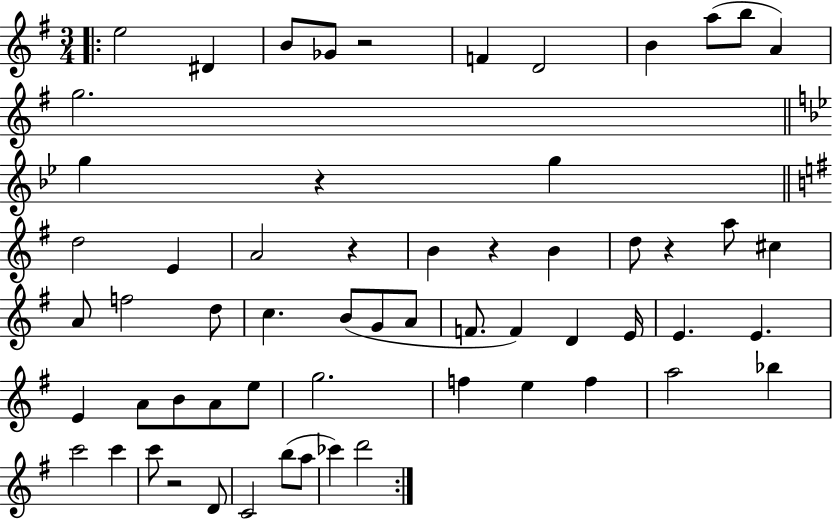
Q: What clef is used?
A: treble